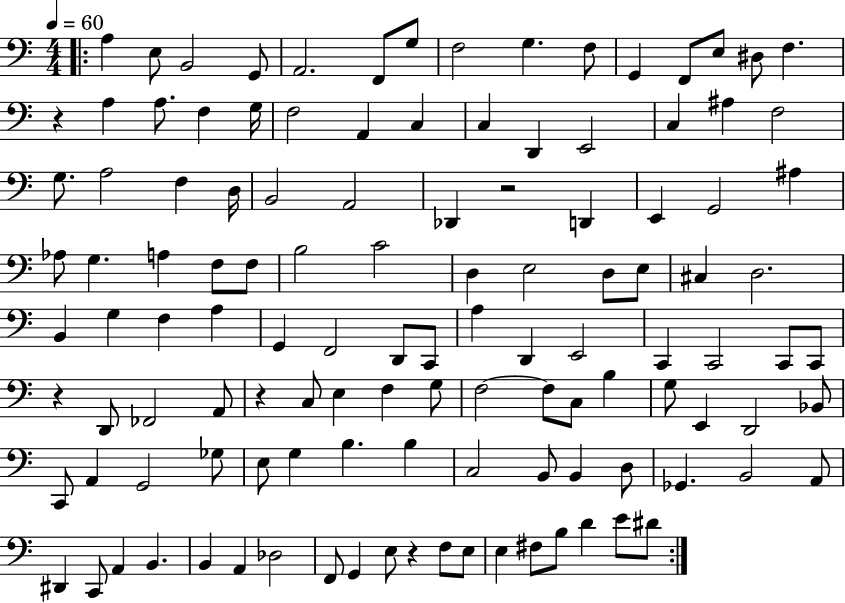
X:1
T:
M:4/4
L:1/8
Q:1/4=60
K:C clef=bass
|: A,2 E, B,,4 G,, | A,,6 F,, G, | F,4 G,3 F, | G,,2 F,, E, ^D, F,3 |
z2 A,2 A,3/2 F,2 G,/2 | F,4 A,,2 C,2 | C,2 D,,2 E,,4 | C,2 ^A,2 F,4 |
G,3/2 A,4 F,2 D,/2 | B,,4 A,,4 | _D,,2 z4 =D,,2 | E,,2 G,,4 ^A,2 |
_A, G,3 =A,2 F, F, | B,4 C4 | D,2 E,4 D, E, | ^C,2 D,6 |
B,,2 G,2 F,2 A,2 | G,,2 F,,4 D,, C,, | A,2 D,,2 E,,4 | C,,2 C,,4 C,, C,, |
z2 D,, _F,,4 A,, | z2 C, E,2 F,2 G, | F,4- F, C, B,2 | G, E,,2 D,,4 _B,, |
C,, A,,2 G,,4 _G, | E, G,2 B,3 B,2 | C,4 B,, B,,2 D, | _G,,3 B,,4 A,, |
^D,,2 C,, A,,2 B,,3 | B,,2 A,,2 _D,4 | F,, G,,2 E, z2 F, E, | E,2 ^F, B, D2 E ^D :|